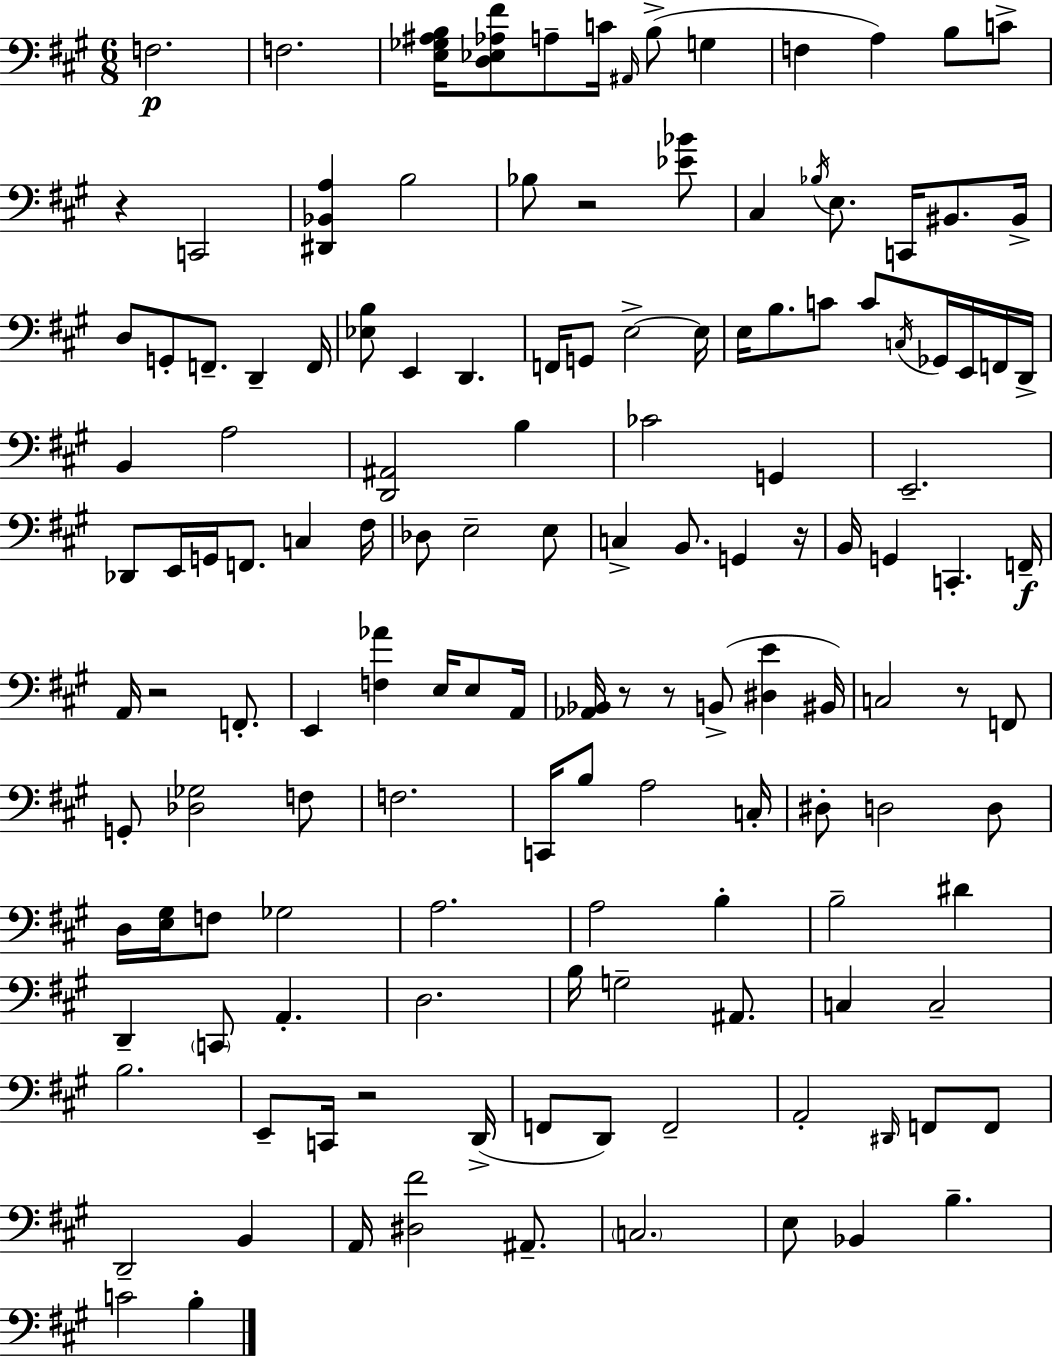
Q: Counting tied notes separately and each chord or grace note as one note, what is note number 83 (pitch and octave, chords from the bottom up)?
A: [Db3,Gb3]